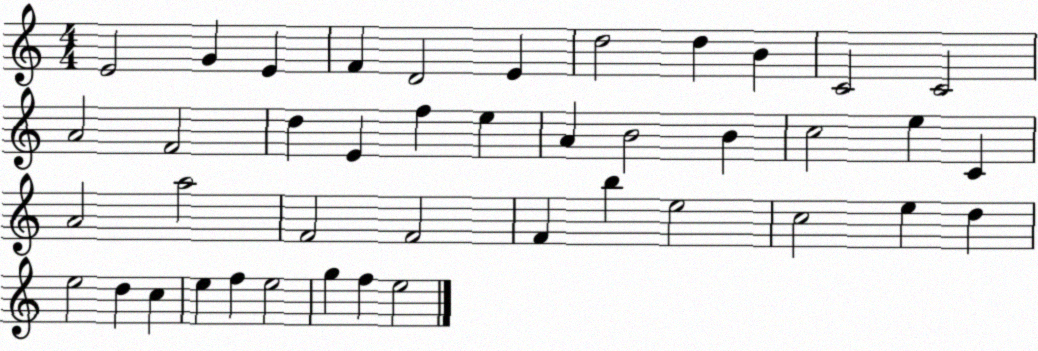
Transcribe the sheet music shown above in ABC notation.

X:1
T:
M:4/4
L:1/8
K:C
E4 G2 E2 | F2 D4 E2 | d4 d2 B2 | C4 C4 |
A4 F4 | d2 E2 f2 e2 | A2 B4 B2 | c4 e2 C2 |
A4 a4 | F4 F4 | F2 b2 e4 | c4 e2 d2 |
e4 d2 c2 | e2 f2 e4 | g2 f2 e4 |]